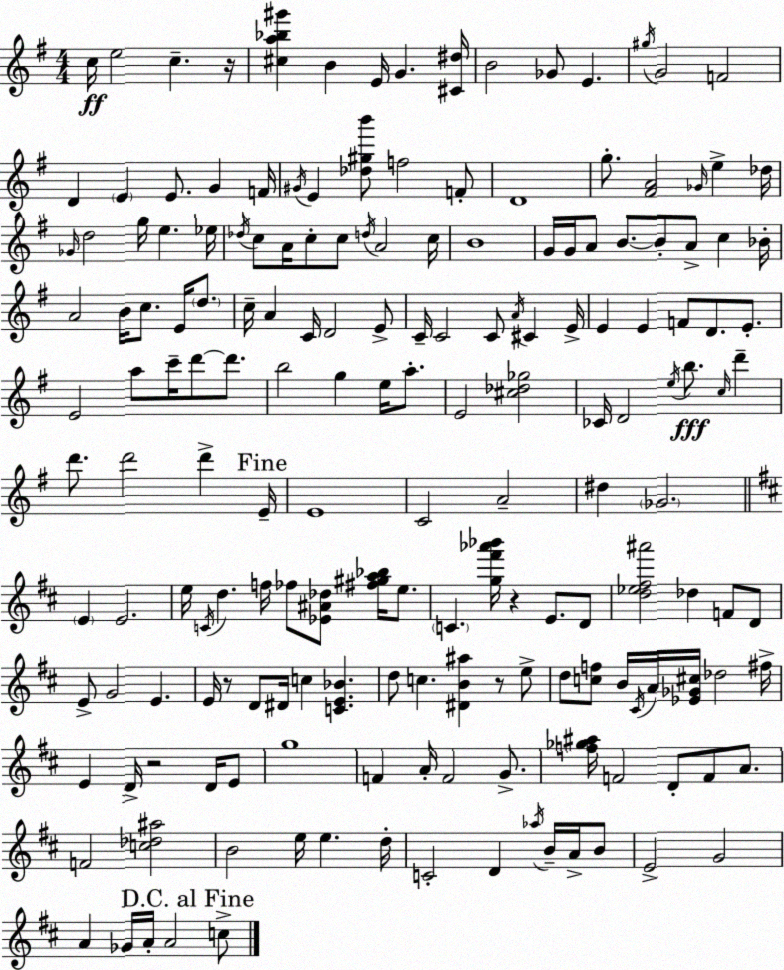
X:1
T:
M:4/4
L:1/8
K:G
!ff!c/2 e4 !tenuto!c3 z/2 | [^ca_b^g']2 =B2 E/2 =G3 [^C^d]/2 | B4 _G E3 | {/^g/2} =G4 =F4 |
D2 E2 E3/2 G2 =F/2 | {/^G/2} E2 [_d^gb'] =f4 .=F | D8 | .g3/2 [FA]4 {_G/2} !accent!e2 _d/2 |
{_G/2} d4 =g/2 e3 _e/2 | {/_d/2} c A/2 .c c {/=d/2} A4 c/2 | B8 | G/2 G/2 A B3/2- .B !accent!A c2 ._B/2 |
A4 B/2 c3/2 E/2 d3/2 | !tenuto!c/2 A2 C/2 D4 !accent!E | !tenuto!C/2 C4 C {/A/2} ^C2 !accent!E/2 | E2 E2 =F D3/2 .E3/2 |
E4 a !tenuto!c'/2 d'- d'3/2 | b4 g2 e/2 .a3/2 | E4 [^c_d_g]4 | _C/2 D4 {/e/2} !fff!b3/2 {=c/2} !tenuto!d'2 |
d'3/2 d'4 !accent!d'2 !tenuto!E/2 "^Fine"| E8 | C4 !tenuto!A4 | ^d2 _G6 ||
K:Bm
E2 E6 | e/2 {/=C/2} d3 =f/2 _f [_E^A_d] [^f^g=a_b]/2 =e3/2 | =C3 [gf'_a'_b']/2 z2 E3/2 D | [d_ef^a']4 _d2 =F =D |
!accent!E G4 E3 | E/2 z D ^D/2 =c2 [=CE_B]3 | d =c3 [^DB^a]2 z !accent!e | d [=c=f] B/2 {/^C/2} A/2 [_E_G^c]/2 _d4 !accent!^f/2 |
E2 !accent!D/2 z4 D/2 E | g8 | =F2 .A/2 =F4 !accent!G3/2 | [=f_g^a]/2 =F4 .D =F =A3/2 |
=F4 [=c_d^a]4 | B4 e/2 e3 .d/2 | .=C4 D2 {/_a/2} !tenuto!B/2 !accent!=A/2 B | !accent!E4 G4 |
A2 _G/2 .A/2 A4 !accent!=c "^D.C. al Fine"|]